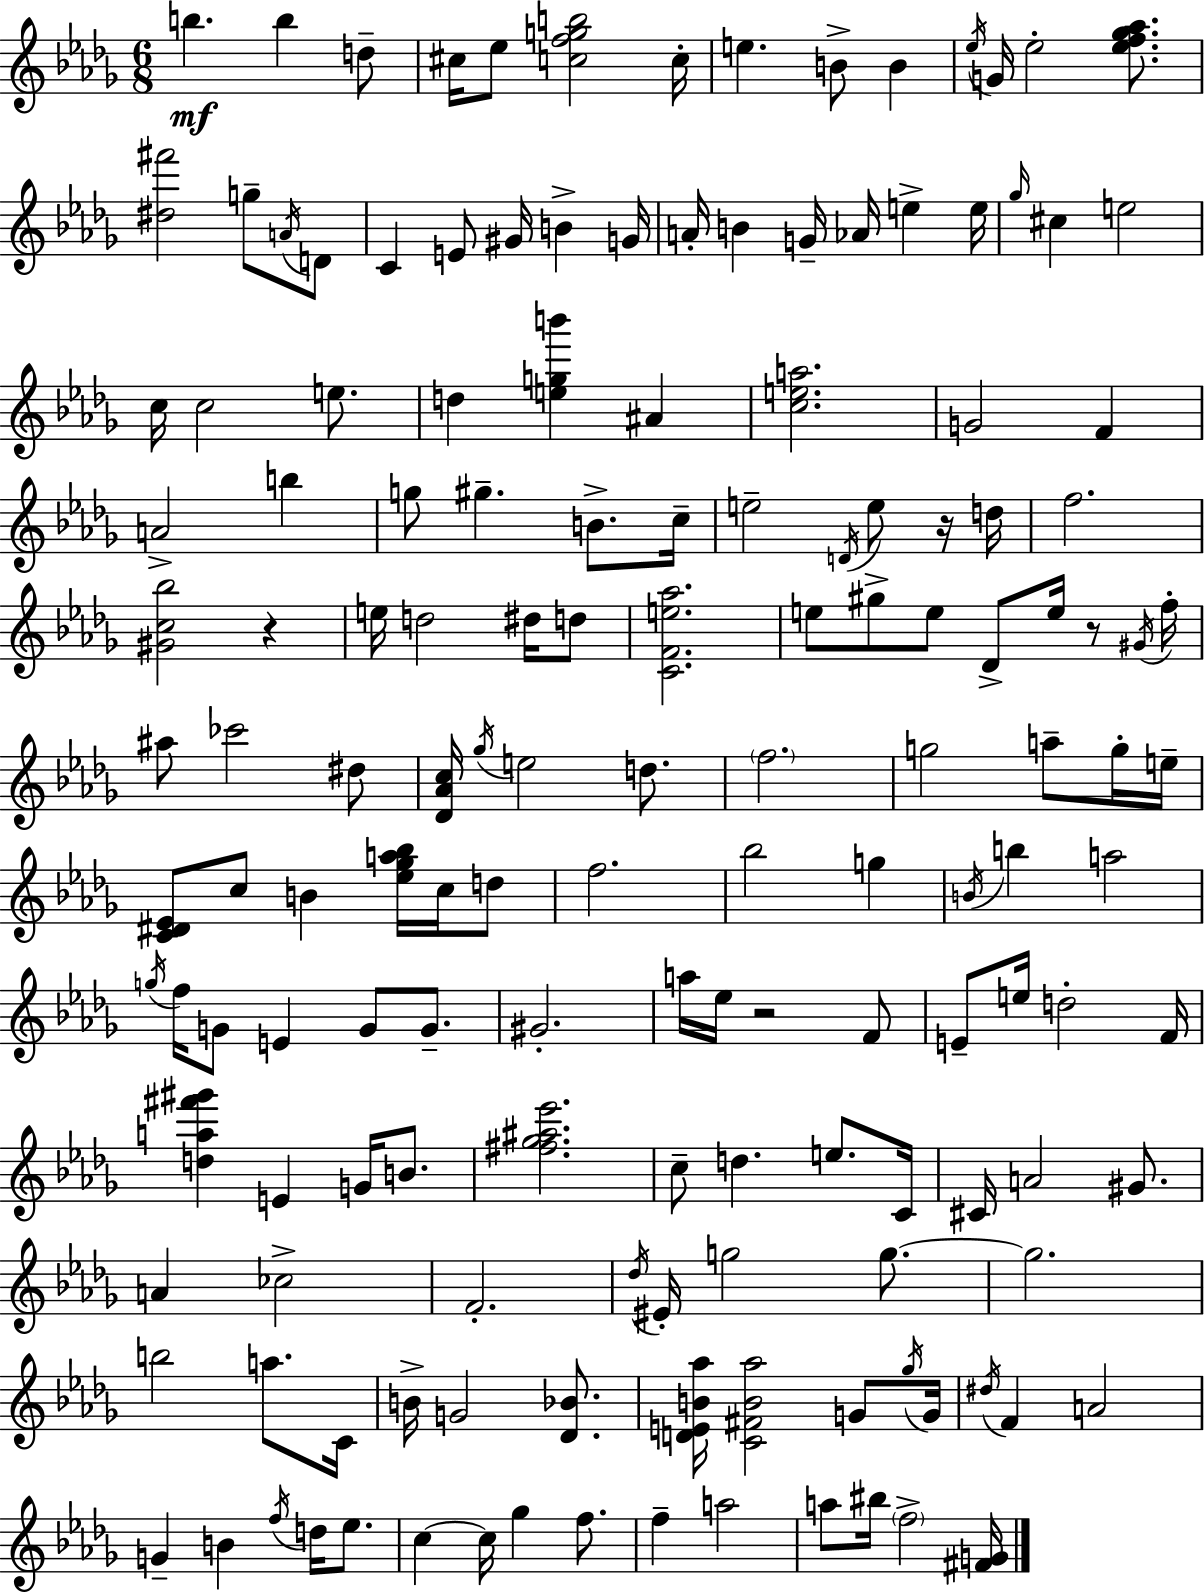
B5/q. B5/q D5/e C#5/s Eb5/e [C5,F5,G5,B5]/h C5/s E5/q. B4/e B4/q {Eb5/s} G4/s Eb5/h [Eb5,F5,Gb5,Ab5]/e. [D#5,F#6]/h G5/e {A4/s} D4/e C4/q E4/e G#4/s B4/q G4/s A4/s B4/q G4/s Ab4/s E5/q E5/s {Gb5/s} C#5/q E5/h C5/s C5/h E5/e. D5/q [E5,G5,B6]/q A#4/q [C5,E5,A5]/h. G4/h F4/q A4/h B5/q G5/e G#5/q. B4/e. C5/s E5/h {D4/s} E5/e R/s D5/s F5/h. [G#4,C5,Bb5]/h R/q E5/s D5/h D#5/s D5/e [C4,F4,E5,Ab5]/h. E5/e G#5/e E5/e Db4/e E5/s R/e {G#4/s} F5/s A#5/e Cb6/h D#5/e [Db4,Ab4,C5]/s {Gb5/s} E5/h D5/e. F5/h. G5/h A5/e G5/s E5/s [C4,D#4,Eb4]/e C5/e B4/q [Eb5,Gb5,A5,Bb5]/s C5/s D5/e F5/h. Bb5/h G5/q {B4/s} B5/q A5/h {G5/s} F5/s G4/e E4/q G4/e G4/e. G#4/h. A5/s Eb5/s R/h F4/e E4/e E5/s D5/h F4/s [D5,A5,F#6,G#6]/q E4/q G4/s B4/e. [F#5,Gb5,A#5,Eb6]/h. C5/e D5/q. E5/e. C4/s C#4/s A4/h G#4/e. A4/q Cb5/h F4/h. {Db5/s} E#4/s G5/h G5/e. G5/h. B5/h A5/e. C4/s B4/s G4/h [Db4,Bb4]/e. [D4,E4,B4,Ab5]/s [C4,F#4,B4,Ab5]/h G4/e {Gb5/s} G4/s {D#5/s} F4/q A4/h G4/q B4/q {F5/s} D5/s Eb5/e. C5/q C5/s Gb5/q F5/e. F5/q A5/h A5/e B#5/s F5/h [F#4,G4]/s